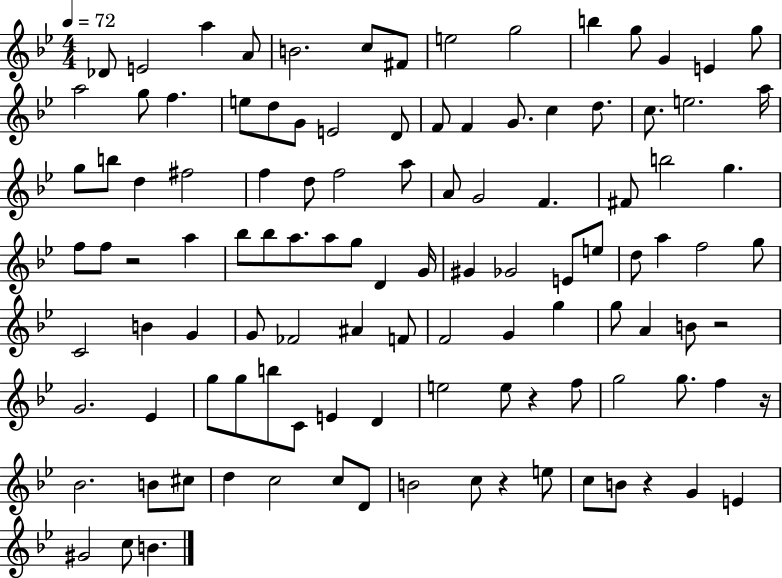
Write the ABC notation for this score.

X:1
T:
M:4/4
L:1/8
Q:1/4=72
K:Bb
_D =E4 a2 A | =B6 c ^F | =e4 g4 | =b2 g G2 =E2 g |
a4 g f3 | =e d G =E4 D | F F2 G3/2 c2 d3/2 | c3/2 =e6 a/2 |
g =b d2 ^f4 | f2 d f4 a | A G4 F3 | ^F =b4 g3 |
f f z4 a2 | b b a3/2 a g D2 G/2 | ^G2 _G4 =E =e | d a2 f4 g |
C4 =B2 G2 | G _F4 ^A2 =F | F4 G2 g2 | g A2 =B z4 |
G6 E2 | g g =b C =E2 D2 | =e4 =e z2 f | g4 g3/2 f2 z/2 |
B6 =B ^c | d2 c4 c D | =B4 c z2 =e | c =B z2 G2 =E2 |
^G4 c =B3 |]